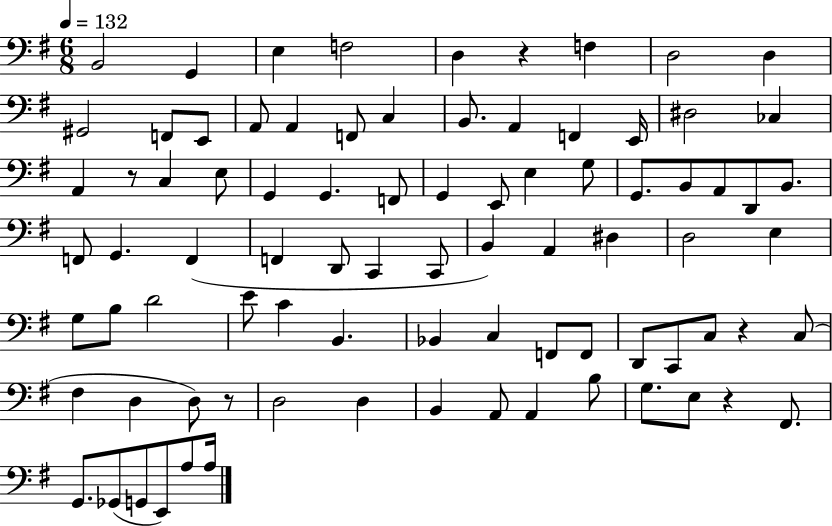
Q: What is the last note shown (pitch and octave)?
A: A3